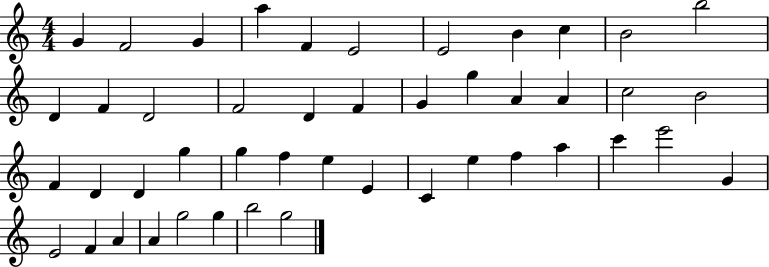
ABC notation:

X:1
T:
M:4/4
L:1/8
K:C
G2 F4 G2 | a2 F2 E4 | E4 B2 c2 | B4 b4 |
D2 F2 D4 | F4 D2 F2 | G2 g2 A2 A2 | c4 B4 |
F2 D2 D2 g2 | g2 f2 e2 E2 | C2 e2 f2 a2 | c'2 e'4 G2 |
E4 F2 A2 | A2 g4 g2 | b4 g4 |]